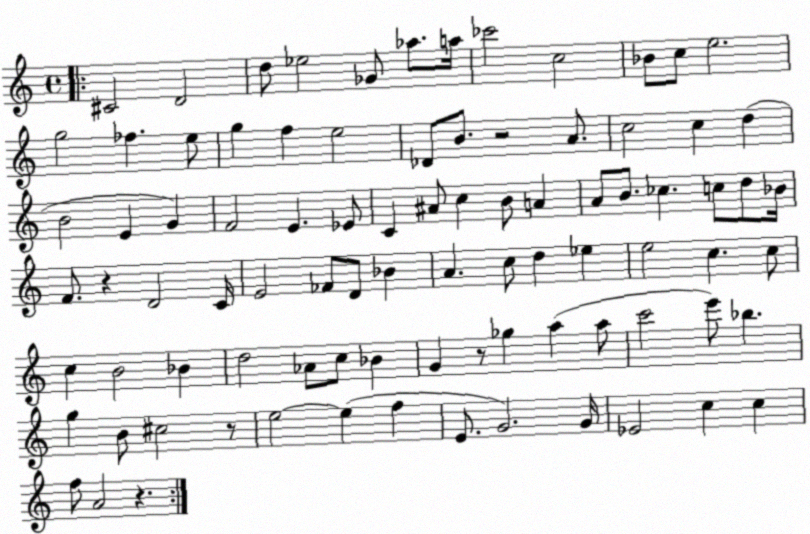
X:1
T:
M:C
L:1/8
K:C
|: ^C4 D4 | d _e4 _G _a3/2 =a/2 | _c'4 =c4 | _B c e6 |
g4 _f3 e | g2 f2 e4 | _D B3/2 z4 A3/2 | c4 c2 (d2 |
B4 E2 G2) | F4 E3 _E | C2 ^A c2 B =A2 | A B3/2 _c3 =c d _B/2 |
F3/2 z2 D4 C/2 | E4 _F D _B2 | A3 c d2 _e2 | e4 c3 c |
c2 B4 _B2 | d4 _A c _B2 | G2 z _g2 (a2 a | c'4 e') _b3 |
g2 B ^c4 z | e4- (e2 f2 | E3/2 G6) G/2 | _E4 c2 c2 |
f A4 z3 :|